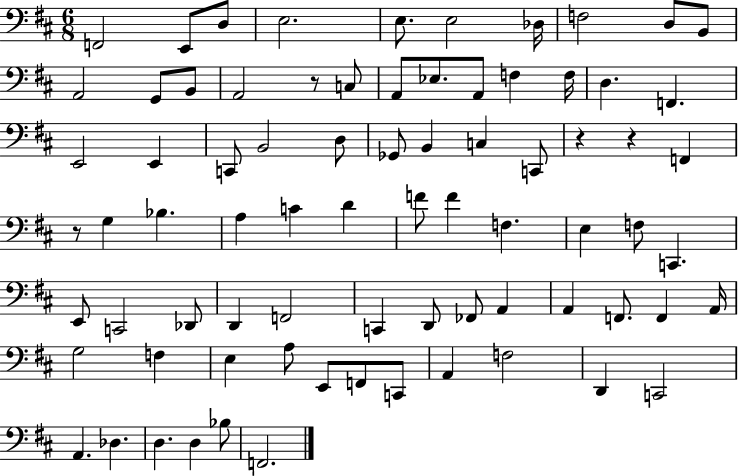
{
  \clef bass
  \numericTimeSignature
  \time 6/8
  \key d \major
  f,2 e,8 d8 | e2. | e8. e2 des16 | f2 d8 b,8 | \break a,2 g,8 b,8 | a,2 r8 c8 | a,8 ees8. a,8 f4 f16 | d4. f,4. | \break e,2 e,4 | c,8 b,2 d8 | ges,8 b,4 c4 c,8 | r4 r4 f,4 | \break r8 g4 bes4. | a4 c'4 d'4 | f'8 f'4 f4. | e4 f8 c,4. | \break e,8 c,2 des,8 | d,4 f,2 | c,4 d,8 fes,8 a,4 | a,4 f,8. f,4 a,16 | \break g2 f4 | e4 a8 e,8 f,8 c,8 | a,4 f2 | d,4 c,2 | \break a,4. des4. | d4. d4 bes8 | f,2. | \bar "|."
}